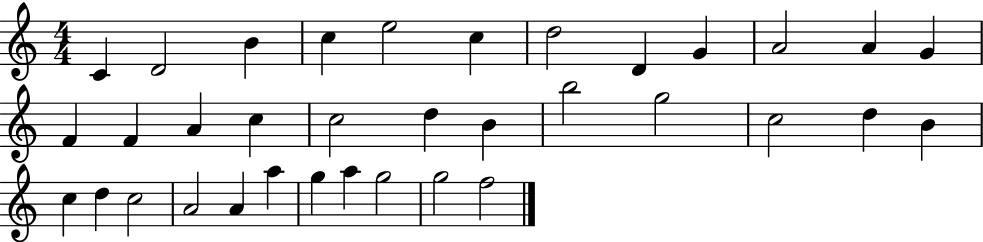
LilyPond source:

{
  \clef treble
  \numericTimeSignature
  \time 4/4
  \key c \major
  c'4 d'2 b'4 | c''4 e''2 c''4 | d''2 d'4 g'4 | a'2 a'4 g'4 | \break f'4 f'4 a'4 c''4 | c''2 d''4 b'4 | b''2 g''2 | c''2 d''4 b'4 | \break c''4 d''4 c''2 | a'2 a'4 a''4 | g''4 a''4 g''2 | g''2 f''2 | \break \bar "|."
}